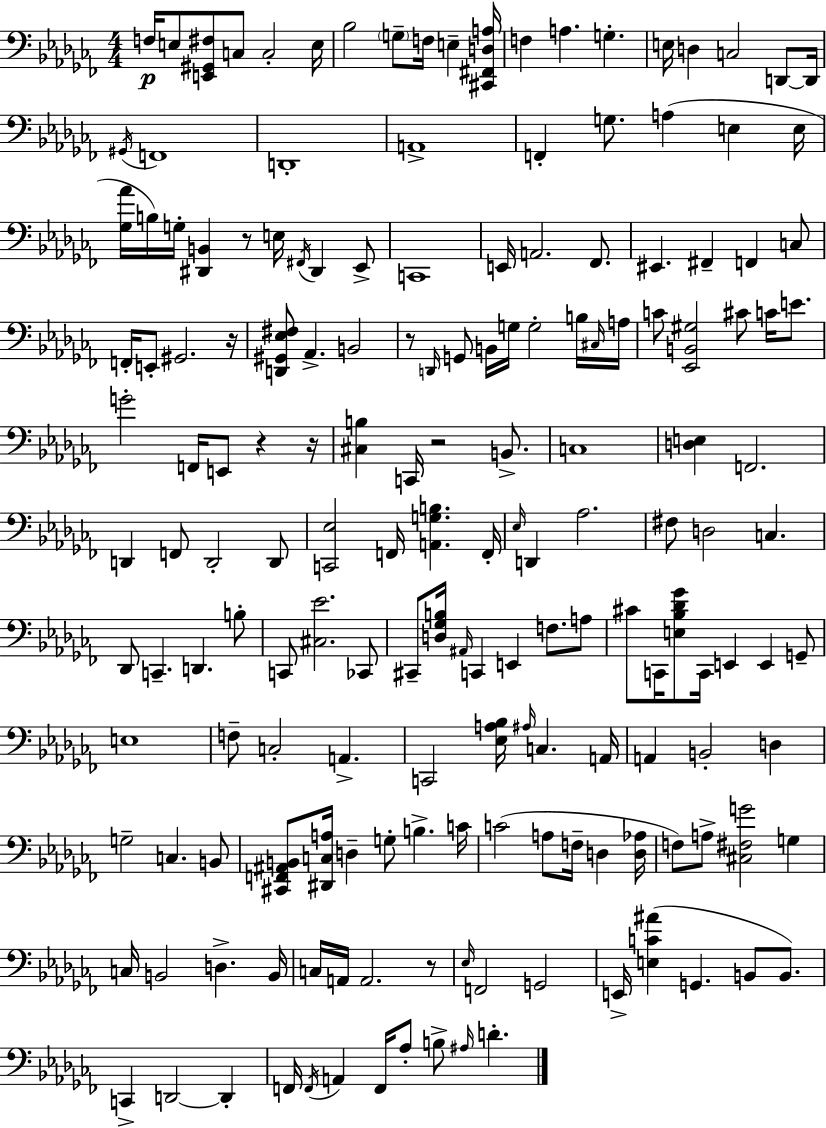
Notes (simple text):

F3/s E3/e [E2,G#2,F#3]/e C3/e C3/h E3/s Bb3/h G3/e F3/s E3/q [C#2,F#2,D3,A3]/s F3/q A3/q. G3/q. E3/s D3/q C3/h D2/e D2/s {G#2/s} F2/w D2/w A2/w F2/q G3/e. A3/q E3/q E3/s [Gb3,Ab4]/s B3/s G3/s [D#2,B2]/q R/e E3/s {F#2/s} D#2/q Eb2/e C2/w E2/s A2/h. Fb2/e. E#2/q. F#2/q F2/q C3/e F2/s E2/e G#2/h. R/s [D2,G#2,Eb3,F#3]/e Ab2/q. B2/h R/e {D2/s} G2/e B2/s G3/s G3/h B3/s {C#3/s} A3/s C4/e [Eb2,B2,G#3]/h C#4/e C4/s E4/e. G4/h F2/s E2/e R/q R/s [C#3,B3]/q C2/s R/h B2/e. C3/w [D3,E3]/q F2/h. D2/q F2/e D2/h D2/e [C2,Eb3]/h F2/s [A2,G3,B3]/q. F2/s {Eb3/s} D2/q Ab3/h. F#3/e D3/h C3/q. Db2/e C2/q. D2/q. B3/e C2/e [C#3,Eb4]/h. Cb2/e C#2/e [D3,Gb3,B3]/s {A#2/s} C2/q E2/q F3/e. A3/e C#4/e C2/s [E3,Bb3,Db4,Gb4]/e C2/s E2/q E2/q G2/e E3/w F3/e C3/h A2/q. C2/h [Eb3,A3,Bb3]/s {A#3/s} C3/q. A2/s A2/q B2/h D3/q G3/h C3/q. B2/e [C#2,F2,A#2,B2]/e [D#2,C3,A3]/s D3/q G3/e B3/q. C4/s C4/h A3/e F3/s D3/q [D3,Ab3]/s F3/e A3/e [C#3,F#3,G4]/h G3/q C3/s B2/h D3/q. B2/s C3/s A2/s A2/h. R/e {Eb3/s} F2/h G2/h E2/s [E3,C4,A#4]/q G2/q. B2/e B2/e. C2/q D2/h D2/q F2/s {F2/s} A2/q F2/s Ab3/e B3/e {A#3/s} D4/q.